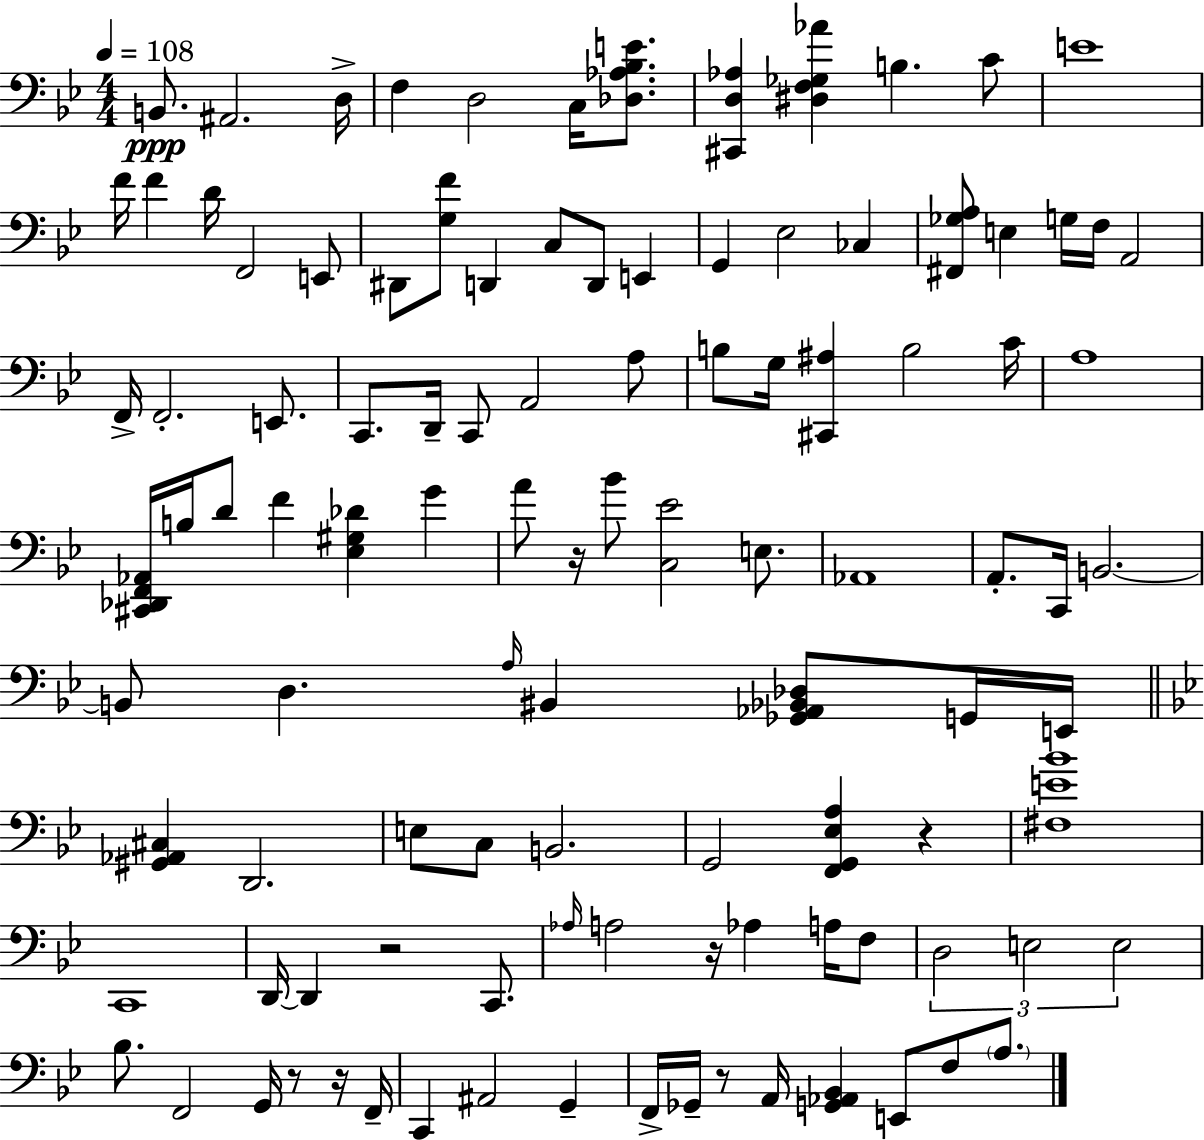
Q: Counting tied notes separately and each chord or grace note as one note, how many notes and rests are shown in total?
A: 107